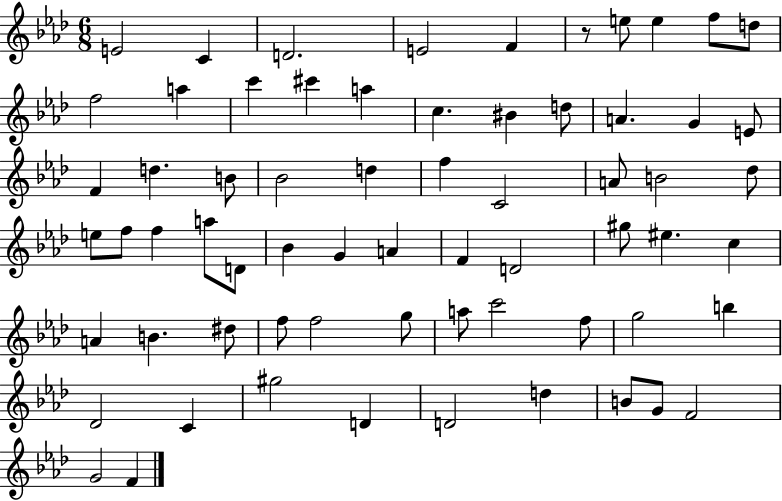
{
  \clef treble
  \numericTimeSignature
  \time 6/8
  \key aes \major
  e'2 c'4 | d'2. | e'2 f'4 | r8 e''8 e''4 f''8 d''8 | \break f''2 a''4 | c'''4 cis'''4 a''4 | c''4. bis'4 d''8 | a'4. g'4 e'8 | \break f'4 d''4. b'8 | bes'2 d''4 | f''4 c'2 | a'8 b'2 des''8 | \break e''8 f''8 f''4 a''8 d'8 | bes'4 g'4 a'4 | f'4 d'2 | gis''8 eis''4. c''4 | \break a'4 b'4. dis''8 | f''8 f''2 g''8 | a''8 c'''2 f''8 | g''2 b''4 | \break des'2 c'4 | gis''2 d'4 | d'2 d''4 | b'8 g'8 f'2 | \break g'2 f'4 | \bar "|."
}